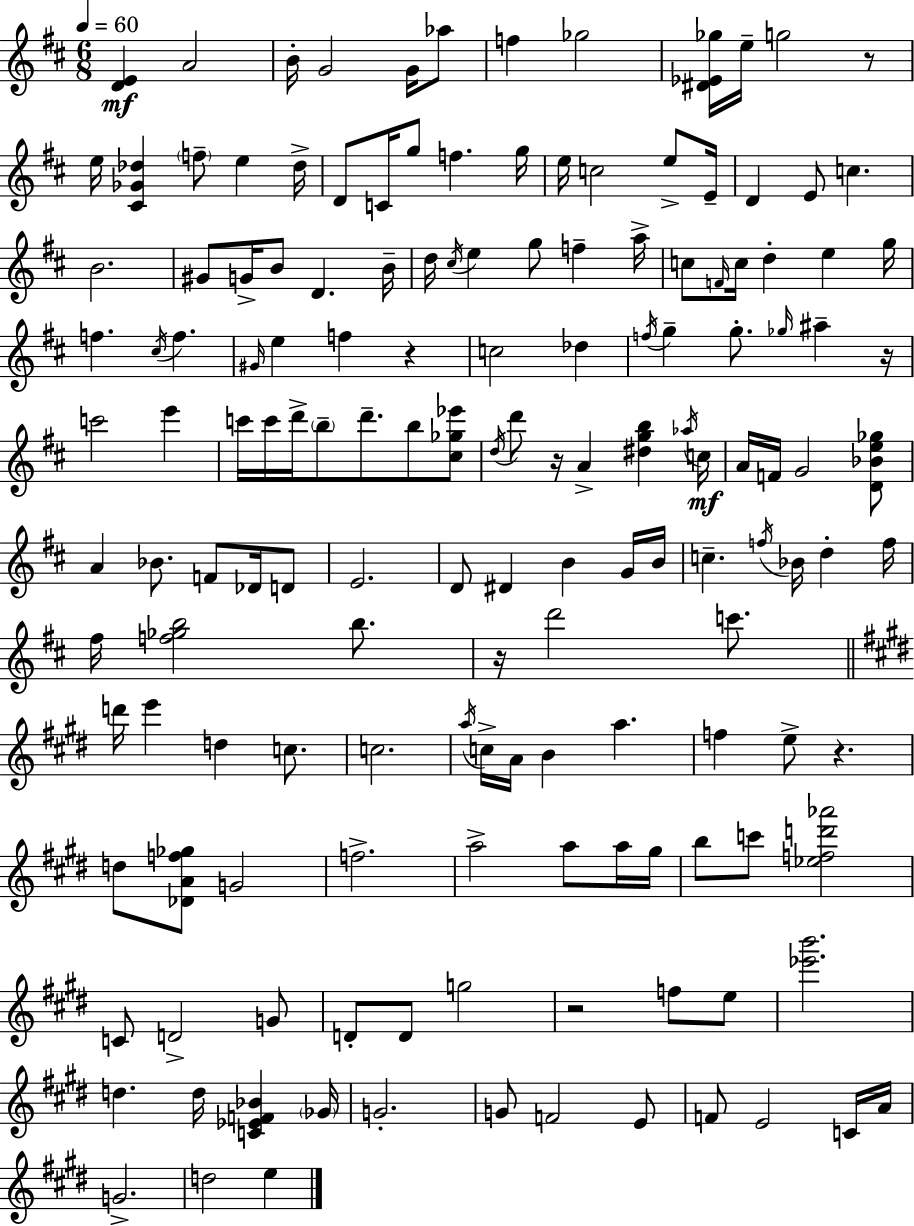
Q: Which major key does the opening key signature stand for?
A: D major